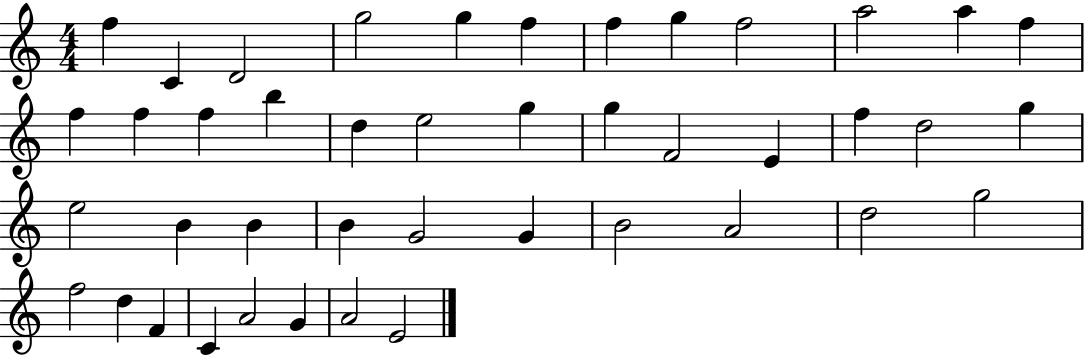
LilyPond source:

{
  \clef treble
  \numericTimeSignature
  \time 4/4
  \key c \major
  f''4 c'4 d'2 | g''2 g''4 f''4 | f''4 g''4 f''2 | a''2 a''4 f''4 | \break f''4 f''4 f''4 b''4 | d''4 e''2 g''4 | g''4 f'2 e'4 | f''4 d''2 g''4 | \break e''2 b'4 b'4 | b'4 g'2 g'4 | b'2 a'2 | d''2 g''2 | \break f''2 d''4 f'4 | c'4 a'2 g'4 | a'2 e'2 | \bar "|."
}